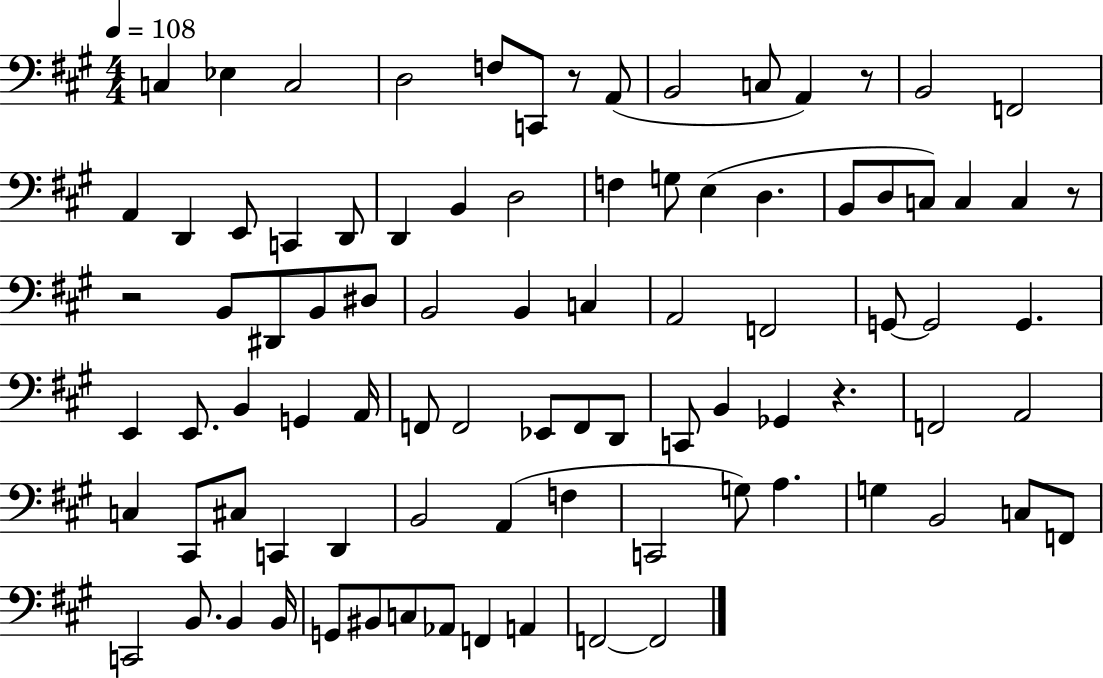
C3/q Eb3/q C3/h D3/h F3/e C2/e R/e A2/e B2/h C3/e A2/q R/e B2/h F2/h A2/q D2/q E2/e C2/q D2/e D2/q B2/q D3/h F3/q G3/e E3/q D3/q. B2/e D3/e C3/e C3/q C3/q R/e R/h B2/e D#2/e B2/e D#3/e B2/h B2/q C3/q A2/h F2/h G2/e G2/h G2/q. E2/q E2/e. B2/q G2/q A2/s F2/e F2/h Eb2/e F2/e D2/e C2/e B2/q Gb2/q R/q. F2/h A2/h C3/q C#2/e C#3/e C2/q D2/q B2/h A2/q F3/q C2/h G3/e A3/q. G3/q B2/h C3/e F2/e C2/h B2/e. B2/q B2/s G2/e B#2/e C3/e Ab2/e F2/q A2/q F2/h F2/h